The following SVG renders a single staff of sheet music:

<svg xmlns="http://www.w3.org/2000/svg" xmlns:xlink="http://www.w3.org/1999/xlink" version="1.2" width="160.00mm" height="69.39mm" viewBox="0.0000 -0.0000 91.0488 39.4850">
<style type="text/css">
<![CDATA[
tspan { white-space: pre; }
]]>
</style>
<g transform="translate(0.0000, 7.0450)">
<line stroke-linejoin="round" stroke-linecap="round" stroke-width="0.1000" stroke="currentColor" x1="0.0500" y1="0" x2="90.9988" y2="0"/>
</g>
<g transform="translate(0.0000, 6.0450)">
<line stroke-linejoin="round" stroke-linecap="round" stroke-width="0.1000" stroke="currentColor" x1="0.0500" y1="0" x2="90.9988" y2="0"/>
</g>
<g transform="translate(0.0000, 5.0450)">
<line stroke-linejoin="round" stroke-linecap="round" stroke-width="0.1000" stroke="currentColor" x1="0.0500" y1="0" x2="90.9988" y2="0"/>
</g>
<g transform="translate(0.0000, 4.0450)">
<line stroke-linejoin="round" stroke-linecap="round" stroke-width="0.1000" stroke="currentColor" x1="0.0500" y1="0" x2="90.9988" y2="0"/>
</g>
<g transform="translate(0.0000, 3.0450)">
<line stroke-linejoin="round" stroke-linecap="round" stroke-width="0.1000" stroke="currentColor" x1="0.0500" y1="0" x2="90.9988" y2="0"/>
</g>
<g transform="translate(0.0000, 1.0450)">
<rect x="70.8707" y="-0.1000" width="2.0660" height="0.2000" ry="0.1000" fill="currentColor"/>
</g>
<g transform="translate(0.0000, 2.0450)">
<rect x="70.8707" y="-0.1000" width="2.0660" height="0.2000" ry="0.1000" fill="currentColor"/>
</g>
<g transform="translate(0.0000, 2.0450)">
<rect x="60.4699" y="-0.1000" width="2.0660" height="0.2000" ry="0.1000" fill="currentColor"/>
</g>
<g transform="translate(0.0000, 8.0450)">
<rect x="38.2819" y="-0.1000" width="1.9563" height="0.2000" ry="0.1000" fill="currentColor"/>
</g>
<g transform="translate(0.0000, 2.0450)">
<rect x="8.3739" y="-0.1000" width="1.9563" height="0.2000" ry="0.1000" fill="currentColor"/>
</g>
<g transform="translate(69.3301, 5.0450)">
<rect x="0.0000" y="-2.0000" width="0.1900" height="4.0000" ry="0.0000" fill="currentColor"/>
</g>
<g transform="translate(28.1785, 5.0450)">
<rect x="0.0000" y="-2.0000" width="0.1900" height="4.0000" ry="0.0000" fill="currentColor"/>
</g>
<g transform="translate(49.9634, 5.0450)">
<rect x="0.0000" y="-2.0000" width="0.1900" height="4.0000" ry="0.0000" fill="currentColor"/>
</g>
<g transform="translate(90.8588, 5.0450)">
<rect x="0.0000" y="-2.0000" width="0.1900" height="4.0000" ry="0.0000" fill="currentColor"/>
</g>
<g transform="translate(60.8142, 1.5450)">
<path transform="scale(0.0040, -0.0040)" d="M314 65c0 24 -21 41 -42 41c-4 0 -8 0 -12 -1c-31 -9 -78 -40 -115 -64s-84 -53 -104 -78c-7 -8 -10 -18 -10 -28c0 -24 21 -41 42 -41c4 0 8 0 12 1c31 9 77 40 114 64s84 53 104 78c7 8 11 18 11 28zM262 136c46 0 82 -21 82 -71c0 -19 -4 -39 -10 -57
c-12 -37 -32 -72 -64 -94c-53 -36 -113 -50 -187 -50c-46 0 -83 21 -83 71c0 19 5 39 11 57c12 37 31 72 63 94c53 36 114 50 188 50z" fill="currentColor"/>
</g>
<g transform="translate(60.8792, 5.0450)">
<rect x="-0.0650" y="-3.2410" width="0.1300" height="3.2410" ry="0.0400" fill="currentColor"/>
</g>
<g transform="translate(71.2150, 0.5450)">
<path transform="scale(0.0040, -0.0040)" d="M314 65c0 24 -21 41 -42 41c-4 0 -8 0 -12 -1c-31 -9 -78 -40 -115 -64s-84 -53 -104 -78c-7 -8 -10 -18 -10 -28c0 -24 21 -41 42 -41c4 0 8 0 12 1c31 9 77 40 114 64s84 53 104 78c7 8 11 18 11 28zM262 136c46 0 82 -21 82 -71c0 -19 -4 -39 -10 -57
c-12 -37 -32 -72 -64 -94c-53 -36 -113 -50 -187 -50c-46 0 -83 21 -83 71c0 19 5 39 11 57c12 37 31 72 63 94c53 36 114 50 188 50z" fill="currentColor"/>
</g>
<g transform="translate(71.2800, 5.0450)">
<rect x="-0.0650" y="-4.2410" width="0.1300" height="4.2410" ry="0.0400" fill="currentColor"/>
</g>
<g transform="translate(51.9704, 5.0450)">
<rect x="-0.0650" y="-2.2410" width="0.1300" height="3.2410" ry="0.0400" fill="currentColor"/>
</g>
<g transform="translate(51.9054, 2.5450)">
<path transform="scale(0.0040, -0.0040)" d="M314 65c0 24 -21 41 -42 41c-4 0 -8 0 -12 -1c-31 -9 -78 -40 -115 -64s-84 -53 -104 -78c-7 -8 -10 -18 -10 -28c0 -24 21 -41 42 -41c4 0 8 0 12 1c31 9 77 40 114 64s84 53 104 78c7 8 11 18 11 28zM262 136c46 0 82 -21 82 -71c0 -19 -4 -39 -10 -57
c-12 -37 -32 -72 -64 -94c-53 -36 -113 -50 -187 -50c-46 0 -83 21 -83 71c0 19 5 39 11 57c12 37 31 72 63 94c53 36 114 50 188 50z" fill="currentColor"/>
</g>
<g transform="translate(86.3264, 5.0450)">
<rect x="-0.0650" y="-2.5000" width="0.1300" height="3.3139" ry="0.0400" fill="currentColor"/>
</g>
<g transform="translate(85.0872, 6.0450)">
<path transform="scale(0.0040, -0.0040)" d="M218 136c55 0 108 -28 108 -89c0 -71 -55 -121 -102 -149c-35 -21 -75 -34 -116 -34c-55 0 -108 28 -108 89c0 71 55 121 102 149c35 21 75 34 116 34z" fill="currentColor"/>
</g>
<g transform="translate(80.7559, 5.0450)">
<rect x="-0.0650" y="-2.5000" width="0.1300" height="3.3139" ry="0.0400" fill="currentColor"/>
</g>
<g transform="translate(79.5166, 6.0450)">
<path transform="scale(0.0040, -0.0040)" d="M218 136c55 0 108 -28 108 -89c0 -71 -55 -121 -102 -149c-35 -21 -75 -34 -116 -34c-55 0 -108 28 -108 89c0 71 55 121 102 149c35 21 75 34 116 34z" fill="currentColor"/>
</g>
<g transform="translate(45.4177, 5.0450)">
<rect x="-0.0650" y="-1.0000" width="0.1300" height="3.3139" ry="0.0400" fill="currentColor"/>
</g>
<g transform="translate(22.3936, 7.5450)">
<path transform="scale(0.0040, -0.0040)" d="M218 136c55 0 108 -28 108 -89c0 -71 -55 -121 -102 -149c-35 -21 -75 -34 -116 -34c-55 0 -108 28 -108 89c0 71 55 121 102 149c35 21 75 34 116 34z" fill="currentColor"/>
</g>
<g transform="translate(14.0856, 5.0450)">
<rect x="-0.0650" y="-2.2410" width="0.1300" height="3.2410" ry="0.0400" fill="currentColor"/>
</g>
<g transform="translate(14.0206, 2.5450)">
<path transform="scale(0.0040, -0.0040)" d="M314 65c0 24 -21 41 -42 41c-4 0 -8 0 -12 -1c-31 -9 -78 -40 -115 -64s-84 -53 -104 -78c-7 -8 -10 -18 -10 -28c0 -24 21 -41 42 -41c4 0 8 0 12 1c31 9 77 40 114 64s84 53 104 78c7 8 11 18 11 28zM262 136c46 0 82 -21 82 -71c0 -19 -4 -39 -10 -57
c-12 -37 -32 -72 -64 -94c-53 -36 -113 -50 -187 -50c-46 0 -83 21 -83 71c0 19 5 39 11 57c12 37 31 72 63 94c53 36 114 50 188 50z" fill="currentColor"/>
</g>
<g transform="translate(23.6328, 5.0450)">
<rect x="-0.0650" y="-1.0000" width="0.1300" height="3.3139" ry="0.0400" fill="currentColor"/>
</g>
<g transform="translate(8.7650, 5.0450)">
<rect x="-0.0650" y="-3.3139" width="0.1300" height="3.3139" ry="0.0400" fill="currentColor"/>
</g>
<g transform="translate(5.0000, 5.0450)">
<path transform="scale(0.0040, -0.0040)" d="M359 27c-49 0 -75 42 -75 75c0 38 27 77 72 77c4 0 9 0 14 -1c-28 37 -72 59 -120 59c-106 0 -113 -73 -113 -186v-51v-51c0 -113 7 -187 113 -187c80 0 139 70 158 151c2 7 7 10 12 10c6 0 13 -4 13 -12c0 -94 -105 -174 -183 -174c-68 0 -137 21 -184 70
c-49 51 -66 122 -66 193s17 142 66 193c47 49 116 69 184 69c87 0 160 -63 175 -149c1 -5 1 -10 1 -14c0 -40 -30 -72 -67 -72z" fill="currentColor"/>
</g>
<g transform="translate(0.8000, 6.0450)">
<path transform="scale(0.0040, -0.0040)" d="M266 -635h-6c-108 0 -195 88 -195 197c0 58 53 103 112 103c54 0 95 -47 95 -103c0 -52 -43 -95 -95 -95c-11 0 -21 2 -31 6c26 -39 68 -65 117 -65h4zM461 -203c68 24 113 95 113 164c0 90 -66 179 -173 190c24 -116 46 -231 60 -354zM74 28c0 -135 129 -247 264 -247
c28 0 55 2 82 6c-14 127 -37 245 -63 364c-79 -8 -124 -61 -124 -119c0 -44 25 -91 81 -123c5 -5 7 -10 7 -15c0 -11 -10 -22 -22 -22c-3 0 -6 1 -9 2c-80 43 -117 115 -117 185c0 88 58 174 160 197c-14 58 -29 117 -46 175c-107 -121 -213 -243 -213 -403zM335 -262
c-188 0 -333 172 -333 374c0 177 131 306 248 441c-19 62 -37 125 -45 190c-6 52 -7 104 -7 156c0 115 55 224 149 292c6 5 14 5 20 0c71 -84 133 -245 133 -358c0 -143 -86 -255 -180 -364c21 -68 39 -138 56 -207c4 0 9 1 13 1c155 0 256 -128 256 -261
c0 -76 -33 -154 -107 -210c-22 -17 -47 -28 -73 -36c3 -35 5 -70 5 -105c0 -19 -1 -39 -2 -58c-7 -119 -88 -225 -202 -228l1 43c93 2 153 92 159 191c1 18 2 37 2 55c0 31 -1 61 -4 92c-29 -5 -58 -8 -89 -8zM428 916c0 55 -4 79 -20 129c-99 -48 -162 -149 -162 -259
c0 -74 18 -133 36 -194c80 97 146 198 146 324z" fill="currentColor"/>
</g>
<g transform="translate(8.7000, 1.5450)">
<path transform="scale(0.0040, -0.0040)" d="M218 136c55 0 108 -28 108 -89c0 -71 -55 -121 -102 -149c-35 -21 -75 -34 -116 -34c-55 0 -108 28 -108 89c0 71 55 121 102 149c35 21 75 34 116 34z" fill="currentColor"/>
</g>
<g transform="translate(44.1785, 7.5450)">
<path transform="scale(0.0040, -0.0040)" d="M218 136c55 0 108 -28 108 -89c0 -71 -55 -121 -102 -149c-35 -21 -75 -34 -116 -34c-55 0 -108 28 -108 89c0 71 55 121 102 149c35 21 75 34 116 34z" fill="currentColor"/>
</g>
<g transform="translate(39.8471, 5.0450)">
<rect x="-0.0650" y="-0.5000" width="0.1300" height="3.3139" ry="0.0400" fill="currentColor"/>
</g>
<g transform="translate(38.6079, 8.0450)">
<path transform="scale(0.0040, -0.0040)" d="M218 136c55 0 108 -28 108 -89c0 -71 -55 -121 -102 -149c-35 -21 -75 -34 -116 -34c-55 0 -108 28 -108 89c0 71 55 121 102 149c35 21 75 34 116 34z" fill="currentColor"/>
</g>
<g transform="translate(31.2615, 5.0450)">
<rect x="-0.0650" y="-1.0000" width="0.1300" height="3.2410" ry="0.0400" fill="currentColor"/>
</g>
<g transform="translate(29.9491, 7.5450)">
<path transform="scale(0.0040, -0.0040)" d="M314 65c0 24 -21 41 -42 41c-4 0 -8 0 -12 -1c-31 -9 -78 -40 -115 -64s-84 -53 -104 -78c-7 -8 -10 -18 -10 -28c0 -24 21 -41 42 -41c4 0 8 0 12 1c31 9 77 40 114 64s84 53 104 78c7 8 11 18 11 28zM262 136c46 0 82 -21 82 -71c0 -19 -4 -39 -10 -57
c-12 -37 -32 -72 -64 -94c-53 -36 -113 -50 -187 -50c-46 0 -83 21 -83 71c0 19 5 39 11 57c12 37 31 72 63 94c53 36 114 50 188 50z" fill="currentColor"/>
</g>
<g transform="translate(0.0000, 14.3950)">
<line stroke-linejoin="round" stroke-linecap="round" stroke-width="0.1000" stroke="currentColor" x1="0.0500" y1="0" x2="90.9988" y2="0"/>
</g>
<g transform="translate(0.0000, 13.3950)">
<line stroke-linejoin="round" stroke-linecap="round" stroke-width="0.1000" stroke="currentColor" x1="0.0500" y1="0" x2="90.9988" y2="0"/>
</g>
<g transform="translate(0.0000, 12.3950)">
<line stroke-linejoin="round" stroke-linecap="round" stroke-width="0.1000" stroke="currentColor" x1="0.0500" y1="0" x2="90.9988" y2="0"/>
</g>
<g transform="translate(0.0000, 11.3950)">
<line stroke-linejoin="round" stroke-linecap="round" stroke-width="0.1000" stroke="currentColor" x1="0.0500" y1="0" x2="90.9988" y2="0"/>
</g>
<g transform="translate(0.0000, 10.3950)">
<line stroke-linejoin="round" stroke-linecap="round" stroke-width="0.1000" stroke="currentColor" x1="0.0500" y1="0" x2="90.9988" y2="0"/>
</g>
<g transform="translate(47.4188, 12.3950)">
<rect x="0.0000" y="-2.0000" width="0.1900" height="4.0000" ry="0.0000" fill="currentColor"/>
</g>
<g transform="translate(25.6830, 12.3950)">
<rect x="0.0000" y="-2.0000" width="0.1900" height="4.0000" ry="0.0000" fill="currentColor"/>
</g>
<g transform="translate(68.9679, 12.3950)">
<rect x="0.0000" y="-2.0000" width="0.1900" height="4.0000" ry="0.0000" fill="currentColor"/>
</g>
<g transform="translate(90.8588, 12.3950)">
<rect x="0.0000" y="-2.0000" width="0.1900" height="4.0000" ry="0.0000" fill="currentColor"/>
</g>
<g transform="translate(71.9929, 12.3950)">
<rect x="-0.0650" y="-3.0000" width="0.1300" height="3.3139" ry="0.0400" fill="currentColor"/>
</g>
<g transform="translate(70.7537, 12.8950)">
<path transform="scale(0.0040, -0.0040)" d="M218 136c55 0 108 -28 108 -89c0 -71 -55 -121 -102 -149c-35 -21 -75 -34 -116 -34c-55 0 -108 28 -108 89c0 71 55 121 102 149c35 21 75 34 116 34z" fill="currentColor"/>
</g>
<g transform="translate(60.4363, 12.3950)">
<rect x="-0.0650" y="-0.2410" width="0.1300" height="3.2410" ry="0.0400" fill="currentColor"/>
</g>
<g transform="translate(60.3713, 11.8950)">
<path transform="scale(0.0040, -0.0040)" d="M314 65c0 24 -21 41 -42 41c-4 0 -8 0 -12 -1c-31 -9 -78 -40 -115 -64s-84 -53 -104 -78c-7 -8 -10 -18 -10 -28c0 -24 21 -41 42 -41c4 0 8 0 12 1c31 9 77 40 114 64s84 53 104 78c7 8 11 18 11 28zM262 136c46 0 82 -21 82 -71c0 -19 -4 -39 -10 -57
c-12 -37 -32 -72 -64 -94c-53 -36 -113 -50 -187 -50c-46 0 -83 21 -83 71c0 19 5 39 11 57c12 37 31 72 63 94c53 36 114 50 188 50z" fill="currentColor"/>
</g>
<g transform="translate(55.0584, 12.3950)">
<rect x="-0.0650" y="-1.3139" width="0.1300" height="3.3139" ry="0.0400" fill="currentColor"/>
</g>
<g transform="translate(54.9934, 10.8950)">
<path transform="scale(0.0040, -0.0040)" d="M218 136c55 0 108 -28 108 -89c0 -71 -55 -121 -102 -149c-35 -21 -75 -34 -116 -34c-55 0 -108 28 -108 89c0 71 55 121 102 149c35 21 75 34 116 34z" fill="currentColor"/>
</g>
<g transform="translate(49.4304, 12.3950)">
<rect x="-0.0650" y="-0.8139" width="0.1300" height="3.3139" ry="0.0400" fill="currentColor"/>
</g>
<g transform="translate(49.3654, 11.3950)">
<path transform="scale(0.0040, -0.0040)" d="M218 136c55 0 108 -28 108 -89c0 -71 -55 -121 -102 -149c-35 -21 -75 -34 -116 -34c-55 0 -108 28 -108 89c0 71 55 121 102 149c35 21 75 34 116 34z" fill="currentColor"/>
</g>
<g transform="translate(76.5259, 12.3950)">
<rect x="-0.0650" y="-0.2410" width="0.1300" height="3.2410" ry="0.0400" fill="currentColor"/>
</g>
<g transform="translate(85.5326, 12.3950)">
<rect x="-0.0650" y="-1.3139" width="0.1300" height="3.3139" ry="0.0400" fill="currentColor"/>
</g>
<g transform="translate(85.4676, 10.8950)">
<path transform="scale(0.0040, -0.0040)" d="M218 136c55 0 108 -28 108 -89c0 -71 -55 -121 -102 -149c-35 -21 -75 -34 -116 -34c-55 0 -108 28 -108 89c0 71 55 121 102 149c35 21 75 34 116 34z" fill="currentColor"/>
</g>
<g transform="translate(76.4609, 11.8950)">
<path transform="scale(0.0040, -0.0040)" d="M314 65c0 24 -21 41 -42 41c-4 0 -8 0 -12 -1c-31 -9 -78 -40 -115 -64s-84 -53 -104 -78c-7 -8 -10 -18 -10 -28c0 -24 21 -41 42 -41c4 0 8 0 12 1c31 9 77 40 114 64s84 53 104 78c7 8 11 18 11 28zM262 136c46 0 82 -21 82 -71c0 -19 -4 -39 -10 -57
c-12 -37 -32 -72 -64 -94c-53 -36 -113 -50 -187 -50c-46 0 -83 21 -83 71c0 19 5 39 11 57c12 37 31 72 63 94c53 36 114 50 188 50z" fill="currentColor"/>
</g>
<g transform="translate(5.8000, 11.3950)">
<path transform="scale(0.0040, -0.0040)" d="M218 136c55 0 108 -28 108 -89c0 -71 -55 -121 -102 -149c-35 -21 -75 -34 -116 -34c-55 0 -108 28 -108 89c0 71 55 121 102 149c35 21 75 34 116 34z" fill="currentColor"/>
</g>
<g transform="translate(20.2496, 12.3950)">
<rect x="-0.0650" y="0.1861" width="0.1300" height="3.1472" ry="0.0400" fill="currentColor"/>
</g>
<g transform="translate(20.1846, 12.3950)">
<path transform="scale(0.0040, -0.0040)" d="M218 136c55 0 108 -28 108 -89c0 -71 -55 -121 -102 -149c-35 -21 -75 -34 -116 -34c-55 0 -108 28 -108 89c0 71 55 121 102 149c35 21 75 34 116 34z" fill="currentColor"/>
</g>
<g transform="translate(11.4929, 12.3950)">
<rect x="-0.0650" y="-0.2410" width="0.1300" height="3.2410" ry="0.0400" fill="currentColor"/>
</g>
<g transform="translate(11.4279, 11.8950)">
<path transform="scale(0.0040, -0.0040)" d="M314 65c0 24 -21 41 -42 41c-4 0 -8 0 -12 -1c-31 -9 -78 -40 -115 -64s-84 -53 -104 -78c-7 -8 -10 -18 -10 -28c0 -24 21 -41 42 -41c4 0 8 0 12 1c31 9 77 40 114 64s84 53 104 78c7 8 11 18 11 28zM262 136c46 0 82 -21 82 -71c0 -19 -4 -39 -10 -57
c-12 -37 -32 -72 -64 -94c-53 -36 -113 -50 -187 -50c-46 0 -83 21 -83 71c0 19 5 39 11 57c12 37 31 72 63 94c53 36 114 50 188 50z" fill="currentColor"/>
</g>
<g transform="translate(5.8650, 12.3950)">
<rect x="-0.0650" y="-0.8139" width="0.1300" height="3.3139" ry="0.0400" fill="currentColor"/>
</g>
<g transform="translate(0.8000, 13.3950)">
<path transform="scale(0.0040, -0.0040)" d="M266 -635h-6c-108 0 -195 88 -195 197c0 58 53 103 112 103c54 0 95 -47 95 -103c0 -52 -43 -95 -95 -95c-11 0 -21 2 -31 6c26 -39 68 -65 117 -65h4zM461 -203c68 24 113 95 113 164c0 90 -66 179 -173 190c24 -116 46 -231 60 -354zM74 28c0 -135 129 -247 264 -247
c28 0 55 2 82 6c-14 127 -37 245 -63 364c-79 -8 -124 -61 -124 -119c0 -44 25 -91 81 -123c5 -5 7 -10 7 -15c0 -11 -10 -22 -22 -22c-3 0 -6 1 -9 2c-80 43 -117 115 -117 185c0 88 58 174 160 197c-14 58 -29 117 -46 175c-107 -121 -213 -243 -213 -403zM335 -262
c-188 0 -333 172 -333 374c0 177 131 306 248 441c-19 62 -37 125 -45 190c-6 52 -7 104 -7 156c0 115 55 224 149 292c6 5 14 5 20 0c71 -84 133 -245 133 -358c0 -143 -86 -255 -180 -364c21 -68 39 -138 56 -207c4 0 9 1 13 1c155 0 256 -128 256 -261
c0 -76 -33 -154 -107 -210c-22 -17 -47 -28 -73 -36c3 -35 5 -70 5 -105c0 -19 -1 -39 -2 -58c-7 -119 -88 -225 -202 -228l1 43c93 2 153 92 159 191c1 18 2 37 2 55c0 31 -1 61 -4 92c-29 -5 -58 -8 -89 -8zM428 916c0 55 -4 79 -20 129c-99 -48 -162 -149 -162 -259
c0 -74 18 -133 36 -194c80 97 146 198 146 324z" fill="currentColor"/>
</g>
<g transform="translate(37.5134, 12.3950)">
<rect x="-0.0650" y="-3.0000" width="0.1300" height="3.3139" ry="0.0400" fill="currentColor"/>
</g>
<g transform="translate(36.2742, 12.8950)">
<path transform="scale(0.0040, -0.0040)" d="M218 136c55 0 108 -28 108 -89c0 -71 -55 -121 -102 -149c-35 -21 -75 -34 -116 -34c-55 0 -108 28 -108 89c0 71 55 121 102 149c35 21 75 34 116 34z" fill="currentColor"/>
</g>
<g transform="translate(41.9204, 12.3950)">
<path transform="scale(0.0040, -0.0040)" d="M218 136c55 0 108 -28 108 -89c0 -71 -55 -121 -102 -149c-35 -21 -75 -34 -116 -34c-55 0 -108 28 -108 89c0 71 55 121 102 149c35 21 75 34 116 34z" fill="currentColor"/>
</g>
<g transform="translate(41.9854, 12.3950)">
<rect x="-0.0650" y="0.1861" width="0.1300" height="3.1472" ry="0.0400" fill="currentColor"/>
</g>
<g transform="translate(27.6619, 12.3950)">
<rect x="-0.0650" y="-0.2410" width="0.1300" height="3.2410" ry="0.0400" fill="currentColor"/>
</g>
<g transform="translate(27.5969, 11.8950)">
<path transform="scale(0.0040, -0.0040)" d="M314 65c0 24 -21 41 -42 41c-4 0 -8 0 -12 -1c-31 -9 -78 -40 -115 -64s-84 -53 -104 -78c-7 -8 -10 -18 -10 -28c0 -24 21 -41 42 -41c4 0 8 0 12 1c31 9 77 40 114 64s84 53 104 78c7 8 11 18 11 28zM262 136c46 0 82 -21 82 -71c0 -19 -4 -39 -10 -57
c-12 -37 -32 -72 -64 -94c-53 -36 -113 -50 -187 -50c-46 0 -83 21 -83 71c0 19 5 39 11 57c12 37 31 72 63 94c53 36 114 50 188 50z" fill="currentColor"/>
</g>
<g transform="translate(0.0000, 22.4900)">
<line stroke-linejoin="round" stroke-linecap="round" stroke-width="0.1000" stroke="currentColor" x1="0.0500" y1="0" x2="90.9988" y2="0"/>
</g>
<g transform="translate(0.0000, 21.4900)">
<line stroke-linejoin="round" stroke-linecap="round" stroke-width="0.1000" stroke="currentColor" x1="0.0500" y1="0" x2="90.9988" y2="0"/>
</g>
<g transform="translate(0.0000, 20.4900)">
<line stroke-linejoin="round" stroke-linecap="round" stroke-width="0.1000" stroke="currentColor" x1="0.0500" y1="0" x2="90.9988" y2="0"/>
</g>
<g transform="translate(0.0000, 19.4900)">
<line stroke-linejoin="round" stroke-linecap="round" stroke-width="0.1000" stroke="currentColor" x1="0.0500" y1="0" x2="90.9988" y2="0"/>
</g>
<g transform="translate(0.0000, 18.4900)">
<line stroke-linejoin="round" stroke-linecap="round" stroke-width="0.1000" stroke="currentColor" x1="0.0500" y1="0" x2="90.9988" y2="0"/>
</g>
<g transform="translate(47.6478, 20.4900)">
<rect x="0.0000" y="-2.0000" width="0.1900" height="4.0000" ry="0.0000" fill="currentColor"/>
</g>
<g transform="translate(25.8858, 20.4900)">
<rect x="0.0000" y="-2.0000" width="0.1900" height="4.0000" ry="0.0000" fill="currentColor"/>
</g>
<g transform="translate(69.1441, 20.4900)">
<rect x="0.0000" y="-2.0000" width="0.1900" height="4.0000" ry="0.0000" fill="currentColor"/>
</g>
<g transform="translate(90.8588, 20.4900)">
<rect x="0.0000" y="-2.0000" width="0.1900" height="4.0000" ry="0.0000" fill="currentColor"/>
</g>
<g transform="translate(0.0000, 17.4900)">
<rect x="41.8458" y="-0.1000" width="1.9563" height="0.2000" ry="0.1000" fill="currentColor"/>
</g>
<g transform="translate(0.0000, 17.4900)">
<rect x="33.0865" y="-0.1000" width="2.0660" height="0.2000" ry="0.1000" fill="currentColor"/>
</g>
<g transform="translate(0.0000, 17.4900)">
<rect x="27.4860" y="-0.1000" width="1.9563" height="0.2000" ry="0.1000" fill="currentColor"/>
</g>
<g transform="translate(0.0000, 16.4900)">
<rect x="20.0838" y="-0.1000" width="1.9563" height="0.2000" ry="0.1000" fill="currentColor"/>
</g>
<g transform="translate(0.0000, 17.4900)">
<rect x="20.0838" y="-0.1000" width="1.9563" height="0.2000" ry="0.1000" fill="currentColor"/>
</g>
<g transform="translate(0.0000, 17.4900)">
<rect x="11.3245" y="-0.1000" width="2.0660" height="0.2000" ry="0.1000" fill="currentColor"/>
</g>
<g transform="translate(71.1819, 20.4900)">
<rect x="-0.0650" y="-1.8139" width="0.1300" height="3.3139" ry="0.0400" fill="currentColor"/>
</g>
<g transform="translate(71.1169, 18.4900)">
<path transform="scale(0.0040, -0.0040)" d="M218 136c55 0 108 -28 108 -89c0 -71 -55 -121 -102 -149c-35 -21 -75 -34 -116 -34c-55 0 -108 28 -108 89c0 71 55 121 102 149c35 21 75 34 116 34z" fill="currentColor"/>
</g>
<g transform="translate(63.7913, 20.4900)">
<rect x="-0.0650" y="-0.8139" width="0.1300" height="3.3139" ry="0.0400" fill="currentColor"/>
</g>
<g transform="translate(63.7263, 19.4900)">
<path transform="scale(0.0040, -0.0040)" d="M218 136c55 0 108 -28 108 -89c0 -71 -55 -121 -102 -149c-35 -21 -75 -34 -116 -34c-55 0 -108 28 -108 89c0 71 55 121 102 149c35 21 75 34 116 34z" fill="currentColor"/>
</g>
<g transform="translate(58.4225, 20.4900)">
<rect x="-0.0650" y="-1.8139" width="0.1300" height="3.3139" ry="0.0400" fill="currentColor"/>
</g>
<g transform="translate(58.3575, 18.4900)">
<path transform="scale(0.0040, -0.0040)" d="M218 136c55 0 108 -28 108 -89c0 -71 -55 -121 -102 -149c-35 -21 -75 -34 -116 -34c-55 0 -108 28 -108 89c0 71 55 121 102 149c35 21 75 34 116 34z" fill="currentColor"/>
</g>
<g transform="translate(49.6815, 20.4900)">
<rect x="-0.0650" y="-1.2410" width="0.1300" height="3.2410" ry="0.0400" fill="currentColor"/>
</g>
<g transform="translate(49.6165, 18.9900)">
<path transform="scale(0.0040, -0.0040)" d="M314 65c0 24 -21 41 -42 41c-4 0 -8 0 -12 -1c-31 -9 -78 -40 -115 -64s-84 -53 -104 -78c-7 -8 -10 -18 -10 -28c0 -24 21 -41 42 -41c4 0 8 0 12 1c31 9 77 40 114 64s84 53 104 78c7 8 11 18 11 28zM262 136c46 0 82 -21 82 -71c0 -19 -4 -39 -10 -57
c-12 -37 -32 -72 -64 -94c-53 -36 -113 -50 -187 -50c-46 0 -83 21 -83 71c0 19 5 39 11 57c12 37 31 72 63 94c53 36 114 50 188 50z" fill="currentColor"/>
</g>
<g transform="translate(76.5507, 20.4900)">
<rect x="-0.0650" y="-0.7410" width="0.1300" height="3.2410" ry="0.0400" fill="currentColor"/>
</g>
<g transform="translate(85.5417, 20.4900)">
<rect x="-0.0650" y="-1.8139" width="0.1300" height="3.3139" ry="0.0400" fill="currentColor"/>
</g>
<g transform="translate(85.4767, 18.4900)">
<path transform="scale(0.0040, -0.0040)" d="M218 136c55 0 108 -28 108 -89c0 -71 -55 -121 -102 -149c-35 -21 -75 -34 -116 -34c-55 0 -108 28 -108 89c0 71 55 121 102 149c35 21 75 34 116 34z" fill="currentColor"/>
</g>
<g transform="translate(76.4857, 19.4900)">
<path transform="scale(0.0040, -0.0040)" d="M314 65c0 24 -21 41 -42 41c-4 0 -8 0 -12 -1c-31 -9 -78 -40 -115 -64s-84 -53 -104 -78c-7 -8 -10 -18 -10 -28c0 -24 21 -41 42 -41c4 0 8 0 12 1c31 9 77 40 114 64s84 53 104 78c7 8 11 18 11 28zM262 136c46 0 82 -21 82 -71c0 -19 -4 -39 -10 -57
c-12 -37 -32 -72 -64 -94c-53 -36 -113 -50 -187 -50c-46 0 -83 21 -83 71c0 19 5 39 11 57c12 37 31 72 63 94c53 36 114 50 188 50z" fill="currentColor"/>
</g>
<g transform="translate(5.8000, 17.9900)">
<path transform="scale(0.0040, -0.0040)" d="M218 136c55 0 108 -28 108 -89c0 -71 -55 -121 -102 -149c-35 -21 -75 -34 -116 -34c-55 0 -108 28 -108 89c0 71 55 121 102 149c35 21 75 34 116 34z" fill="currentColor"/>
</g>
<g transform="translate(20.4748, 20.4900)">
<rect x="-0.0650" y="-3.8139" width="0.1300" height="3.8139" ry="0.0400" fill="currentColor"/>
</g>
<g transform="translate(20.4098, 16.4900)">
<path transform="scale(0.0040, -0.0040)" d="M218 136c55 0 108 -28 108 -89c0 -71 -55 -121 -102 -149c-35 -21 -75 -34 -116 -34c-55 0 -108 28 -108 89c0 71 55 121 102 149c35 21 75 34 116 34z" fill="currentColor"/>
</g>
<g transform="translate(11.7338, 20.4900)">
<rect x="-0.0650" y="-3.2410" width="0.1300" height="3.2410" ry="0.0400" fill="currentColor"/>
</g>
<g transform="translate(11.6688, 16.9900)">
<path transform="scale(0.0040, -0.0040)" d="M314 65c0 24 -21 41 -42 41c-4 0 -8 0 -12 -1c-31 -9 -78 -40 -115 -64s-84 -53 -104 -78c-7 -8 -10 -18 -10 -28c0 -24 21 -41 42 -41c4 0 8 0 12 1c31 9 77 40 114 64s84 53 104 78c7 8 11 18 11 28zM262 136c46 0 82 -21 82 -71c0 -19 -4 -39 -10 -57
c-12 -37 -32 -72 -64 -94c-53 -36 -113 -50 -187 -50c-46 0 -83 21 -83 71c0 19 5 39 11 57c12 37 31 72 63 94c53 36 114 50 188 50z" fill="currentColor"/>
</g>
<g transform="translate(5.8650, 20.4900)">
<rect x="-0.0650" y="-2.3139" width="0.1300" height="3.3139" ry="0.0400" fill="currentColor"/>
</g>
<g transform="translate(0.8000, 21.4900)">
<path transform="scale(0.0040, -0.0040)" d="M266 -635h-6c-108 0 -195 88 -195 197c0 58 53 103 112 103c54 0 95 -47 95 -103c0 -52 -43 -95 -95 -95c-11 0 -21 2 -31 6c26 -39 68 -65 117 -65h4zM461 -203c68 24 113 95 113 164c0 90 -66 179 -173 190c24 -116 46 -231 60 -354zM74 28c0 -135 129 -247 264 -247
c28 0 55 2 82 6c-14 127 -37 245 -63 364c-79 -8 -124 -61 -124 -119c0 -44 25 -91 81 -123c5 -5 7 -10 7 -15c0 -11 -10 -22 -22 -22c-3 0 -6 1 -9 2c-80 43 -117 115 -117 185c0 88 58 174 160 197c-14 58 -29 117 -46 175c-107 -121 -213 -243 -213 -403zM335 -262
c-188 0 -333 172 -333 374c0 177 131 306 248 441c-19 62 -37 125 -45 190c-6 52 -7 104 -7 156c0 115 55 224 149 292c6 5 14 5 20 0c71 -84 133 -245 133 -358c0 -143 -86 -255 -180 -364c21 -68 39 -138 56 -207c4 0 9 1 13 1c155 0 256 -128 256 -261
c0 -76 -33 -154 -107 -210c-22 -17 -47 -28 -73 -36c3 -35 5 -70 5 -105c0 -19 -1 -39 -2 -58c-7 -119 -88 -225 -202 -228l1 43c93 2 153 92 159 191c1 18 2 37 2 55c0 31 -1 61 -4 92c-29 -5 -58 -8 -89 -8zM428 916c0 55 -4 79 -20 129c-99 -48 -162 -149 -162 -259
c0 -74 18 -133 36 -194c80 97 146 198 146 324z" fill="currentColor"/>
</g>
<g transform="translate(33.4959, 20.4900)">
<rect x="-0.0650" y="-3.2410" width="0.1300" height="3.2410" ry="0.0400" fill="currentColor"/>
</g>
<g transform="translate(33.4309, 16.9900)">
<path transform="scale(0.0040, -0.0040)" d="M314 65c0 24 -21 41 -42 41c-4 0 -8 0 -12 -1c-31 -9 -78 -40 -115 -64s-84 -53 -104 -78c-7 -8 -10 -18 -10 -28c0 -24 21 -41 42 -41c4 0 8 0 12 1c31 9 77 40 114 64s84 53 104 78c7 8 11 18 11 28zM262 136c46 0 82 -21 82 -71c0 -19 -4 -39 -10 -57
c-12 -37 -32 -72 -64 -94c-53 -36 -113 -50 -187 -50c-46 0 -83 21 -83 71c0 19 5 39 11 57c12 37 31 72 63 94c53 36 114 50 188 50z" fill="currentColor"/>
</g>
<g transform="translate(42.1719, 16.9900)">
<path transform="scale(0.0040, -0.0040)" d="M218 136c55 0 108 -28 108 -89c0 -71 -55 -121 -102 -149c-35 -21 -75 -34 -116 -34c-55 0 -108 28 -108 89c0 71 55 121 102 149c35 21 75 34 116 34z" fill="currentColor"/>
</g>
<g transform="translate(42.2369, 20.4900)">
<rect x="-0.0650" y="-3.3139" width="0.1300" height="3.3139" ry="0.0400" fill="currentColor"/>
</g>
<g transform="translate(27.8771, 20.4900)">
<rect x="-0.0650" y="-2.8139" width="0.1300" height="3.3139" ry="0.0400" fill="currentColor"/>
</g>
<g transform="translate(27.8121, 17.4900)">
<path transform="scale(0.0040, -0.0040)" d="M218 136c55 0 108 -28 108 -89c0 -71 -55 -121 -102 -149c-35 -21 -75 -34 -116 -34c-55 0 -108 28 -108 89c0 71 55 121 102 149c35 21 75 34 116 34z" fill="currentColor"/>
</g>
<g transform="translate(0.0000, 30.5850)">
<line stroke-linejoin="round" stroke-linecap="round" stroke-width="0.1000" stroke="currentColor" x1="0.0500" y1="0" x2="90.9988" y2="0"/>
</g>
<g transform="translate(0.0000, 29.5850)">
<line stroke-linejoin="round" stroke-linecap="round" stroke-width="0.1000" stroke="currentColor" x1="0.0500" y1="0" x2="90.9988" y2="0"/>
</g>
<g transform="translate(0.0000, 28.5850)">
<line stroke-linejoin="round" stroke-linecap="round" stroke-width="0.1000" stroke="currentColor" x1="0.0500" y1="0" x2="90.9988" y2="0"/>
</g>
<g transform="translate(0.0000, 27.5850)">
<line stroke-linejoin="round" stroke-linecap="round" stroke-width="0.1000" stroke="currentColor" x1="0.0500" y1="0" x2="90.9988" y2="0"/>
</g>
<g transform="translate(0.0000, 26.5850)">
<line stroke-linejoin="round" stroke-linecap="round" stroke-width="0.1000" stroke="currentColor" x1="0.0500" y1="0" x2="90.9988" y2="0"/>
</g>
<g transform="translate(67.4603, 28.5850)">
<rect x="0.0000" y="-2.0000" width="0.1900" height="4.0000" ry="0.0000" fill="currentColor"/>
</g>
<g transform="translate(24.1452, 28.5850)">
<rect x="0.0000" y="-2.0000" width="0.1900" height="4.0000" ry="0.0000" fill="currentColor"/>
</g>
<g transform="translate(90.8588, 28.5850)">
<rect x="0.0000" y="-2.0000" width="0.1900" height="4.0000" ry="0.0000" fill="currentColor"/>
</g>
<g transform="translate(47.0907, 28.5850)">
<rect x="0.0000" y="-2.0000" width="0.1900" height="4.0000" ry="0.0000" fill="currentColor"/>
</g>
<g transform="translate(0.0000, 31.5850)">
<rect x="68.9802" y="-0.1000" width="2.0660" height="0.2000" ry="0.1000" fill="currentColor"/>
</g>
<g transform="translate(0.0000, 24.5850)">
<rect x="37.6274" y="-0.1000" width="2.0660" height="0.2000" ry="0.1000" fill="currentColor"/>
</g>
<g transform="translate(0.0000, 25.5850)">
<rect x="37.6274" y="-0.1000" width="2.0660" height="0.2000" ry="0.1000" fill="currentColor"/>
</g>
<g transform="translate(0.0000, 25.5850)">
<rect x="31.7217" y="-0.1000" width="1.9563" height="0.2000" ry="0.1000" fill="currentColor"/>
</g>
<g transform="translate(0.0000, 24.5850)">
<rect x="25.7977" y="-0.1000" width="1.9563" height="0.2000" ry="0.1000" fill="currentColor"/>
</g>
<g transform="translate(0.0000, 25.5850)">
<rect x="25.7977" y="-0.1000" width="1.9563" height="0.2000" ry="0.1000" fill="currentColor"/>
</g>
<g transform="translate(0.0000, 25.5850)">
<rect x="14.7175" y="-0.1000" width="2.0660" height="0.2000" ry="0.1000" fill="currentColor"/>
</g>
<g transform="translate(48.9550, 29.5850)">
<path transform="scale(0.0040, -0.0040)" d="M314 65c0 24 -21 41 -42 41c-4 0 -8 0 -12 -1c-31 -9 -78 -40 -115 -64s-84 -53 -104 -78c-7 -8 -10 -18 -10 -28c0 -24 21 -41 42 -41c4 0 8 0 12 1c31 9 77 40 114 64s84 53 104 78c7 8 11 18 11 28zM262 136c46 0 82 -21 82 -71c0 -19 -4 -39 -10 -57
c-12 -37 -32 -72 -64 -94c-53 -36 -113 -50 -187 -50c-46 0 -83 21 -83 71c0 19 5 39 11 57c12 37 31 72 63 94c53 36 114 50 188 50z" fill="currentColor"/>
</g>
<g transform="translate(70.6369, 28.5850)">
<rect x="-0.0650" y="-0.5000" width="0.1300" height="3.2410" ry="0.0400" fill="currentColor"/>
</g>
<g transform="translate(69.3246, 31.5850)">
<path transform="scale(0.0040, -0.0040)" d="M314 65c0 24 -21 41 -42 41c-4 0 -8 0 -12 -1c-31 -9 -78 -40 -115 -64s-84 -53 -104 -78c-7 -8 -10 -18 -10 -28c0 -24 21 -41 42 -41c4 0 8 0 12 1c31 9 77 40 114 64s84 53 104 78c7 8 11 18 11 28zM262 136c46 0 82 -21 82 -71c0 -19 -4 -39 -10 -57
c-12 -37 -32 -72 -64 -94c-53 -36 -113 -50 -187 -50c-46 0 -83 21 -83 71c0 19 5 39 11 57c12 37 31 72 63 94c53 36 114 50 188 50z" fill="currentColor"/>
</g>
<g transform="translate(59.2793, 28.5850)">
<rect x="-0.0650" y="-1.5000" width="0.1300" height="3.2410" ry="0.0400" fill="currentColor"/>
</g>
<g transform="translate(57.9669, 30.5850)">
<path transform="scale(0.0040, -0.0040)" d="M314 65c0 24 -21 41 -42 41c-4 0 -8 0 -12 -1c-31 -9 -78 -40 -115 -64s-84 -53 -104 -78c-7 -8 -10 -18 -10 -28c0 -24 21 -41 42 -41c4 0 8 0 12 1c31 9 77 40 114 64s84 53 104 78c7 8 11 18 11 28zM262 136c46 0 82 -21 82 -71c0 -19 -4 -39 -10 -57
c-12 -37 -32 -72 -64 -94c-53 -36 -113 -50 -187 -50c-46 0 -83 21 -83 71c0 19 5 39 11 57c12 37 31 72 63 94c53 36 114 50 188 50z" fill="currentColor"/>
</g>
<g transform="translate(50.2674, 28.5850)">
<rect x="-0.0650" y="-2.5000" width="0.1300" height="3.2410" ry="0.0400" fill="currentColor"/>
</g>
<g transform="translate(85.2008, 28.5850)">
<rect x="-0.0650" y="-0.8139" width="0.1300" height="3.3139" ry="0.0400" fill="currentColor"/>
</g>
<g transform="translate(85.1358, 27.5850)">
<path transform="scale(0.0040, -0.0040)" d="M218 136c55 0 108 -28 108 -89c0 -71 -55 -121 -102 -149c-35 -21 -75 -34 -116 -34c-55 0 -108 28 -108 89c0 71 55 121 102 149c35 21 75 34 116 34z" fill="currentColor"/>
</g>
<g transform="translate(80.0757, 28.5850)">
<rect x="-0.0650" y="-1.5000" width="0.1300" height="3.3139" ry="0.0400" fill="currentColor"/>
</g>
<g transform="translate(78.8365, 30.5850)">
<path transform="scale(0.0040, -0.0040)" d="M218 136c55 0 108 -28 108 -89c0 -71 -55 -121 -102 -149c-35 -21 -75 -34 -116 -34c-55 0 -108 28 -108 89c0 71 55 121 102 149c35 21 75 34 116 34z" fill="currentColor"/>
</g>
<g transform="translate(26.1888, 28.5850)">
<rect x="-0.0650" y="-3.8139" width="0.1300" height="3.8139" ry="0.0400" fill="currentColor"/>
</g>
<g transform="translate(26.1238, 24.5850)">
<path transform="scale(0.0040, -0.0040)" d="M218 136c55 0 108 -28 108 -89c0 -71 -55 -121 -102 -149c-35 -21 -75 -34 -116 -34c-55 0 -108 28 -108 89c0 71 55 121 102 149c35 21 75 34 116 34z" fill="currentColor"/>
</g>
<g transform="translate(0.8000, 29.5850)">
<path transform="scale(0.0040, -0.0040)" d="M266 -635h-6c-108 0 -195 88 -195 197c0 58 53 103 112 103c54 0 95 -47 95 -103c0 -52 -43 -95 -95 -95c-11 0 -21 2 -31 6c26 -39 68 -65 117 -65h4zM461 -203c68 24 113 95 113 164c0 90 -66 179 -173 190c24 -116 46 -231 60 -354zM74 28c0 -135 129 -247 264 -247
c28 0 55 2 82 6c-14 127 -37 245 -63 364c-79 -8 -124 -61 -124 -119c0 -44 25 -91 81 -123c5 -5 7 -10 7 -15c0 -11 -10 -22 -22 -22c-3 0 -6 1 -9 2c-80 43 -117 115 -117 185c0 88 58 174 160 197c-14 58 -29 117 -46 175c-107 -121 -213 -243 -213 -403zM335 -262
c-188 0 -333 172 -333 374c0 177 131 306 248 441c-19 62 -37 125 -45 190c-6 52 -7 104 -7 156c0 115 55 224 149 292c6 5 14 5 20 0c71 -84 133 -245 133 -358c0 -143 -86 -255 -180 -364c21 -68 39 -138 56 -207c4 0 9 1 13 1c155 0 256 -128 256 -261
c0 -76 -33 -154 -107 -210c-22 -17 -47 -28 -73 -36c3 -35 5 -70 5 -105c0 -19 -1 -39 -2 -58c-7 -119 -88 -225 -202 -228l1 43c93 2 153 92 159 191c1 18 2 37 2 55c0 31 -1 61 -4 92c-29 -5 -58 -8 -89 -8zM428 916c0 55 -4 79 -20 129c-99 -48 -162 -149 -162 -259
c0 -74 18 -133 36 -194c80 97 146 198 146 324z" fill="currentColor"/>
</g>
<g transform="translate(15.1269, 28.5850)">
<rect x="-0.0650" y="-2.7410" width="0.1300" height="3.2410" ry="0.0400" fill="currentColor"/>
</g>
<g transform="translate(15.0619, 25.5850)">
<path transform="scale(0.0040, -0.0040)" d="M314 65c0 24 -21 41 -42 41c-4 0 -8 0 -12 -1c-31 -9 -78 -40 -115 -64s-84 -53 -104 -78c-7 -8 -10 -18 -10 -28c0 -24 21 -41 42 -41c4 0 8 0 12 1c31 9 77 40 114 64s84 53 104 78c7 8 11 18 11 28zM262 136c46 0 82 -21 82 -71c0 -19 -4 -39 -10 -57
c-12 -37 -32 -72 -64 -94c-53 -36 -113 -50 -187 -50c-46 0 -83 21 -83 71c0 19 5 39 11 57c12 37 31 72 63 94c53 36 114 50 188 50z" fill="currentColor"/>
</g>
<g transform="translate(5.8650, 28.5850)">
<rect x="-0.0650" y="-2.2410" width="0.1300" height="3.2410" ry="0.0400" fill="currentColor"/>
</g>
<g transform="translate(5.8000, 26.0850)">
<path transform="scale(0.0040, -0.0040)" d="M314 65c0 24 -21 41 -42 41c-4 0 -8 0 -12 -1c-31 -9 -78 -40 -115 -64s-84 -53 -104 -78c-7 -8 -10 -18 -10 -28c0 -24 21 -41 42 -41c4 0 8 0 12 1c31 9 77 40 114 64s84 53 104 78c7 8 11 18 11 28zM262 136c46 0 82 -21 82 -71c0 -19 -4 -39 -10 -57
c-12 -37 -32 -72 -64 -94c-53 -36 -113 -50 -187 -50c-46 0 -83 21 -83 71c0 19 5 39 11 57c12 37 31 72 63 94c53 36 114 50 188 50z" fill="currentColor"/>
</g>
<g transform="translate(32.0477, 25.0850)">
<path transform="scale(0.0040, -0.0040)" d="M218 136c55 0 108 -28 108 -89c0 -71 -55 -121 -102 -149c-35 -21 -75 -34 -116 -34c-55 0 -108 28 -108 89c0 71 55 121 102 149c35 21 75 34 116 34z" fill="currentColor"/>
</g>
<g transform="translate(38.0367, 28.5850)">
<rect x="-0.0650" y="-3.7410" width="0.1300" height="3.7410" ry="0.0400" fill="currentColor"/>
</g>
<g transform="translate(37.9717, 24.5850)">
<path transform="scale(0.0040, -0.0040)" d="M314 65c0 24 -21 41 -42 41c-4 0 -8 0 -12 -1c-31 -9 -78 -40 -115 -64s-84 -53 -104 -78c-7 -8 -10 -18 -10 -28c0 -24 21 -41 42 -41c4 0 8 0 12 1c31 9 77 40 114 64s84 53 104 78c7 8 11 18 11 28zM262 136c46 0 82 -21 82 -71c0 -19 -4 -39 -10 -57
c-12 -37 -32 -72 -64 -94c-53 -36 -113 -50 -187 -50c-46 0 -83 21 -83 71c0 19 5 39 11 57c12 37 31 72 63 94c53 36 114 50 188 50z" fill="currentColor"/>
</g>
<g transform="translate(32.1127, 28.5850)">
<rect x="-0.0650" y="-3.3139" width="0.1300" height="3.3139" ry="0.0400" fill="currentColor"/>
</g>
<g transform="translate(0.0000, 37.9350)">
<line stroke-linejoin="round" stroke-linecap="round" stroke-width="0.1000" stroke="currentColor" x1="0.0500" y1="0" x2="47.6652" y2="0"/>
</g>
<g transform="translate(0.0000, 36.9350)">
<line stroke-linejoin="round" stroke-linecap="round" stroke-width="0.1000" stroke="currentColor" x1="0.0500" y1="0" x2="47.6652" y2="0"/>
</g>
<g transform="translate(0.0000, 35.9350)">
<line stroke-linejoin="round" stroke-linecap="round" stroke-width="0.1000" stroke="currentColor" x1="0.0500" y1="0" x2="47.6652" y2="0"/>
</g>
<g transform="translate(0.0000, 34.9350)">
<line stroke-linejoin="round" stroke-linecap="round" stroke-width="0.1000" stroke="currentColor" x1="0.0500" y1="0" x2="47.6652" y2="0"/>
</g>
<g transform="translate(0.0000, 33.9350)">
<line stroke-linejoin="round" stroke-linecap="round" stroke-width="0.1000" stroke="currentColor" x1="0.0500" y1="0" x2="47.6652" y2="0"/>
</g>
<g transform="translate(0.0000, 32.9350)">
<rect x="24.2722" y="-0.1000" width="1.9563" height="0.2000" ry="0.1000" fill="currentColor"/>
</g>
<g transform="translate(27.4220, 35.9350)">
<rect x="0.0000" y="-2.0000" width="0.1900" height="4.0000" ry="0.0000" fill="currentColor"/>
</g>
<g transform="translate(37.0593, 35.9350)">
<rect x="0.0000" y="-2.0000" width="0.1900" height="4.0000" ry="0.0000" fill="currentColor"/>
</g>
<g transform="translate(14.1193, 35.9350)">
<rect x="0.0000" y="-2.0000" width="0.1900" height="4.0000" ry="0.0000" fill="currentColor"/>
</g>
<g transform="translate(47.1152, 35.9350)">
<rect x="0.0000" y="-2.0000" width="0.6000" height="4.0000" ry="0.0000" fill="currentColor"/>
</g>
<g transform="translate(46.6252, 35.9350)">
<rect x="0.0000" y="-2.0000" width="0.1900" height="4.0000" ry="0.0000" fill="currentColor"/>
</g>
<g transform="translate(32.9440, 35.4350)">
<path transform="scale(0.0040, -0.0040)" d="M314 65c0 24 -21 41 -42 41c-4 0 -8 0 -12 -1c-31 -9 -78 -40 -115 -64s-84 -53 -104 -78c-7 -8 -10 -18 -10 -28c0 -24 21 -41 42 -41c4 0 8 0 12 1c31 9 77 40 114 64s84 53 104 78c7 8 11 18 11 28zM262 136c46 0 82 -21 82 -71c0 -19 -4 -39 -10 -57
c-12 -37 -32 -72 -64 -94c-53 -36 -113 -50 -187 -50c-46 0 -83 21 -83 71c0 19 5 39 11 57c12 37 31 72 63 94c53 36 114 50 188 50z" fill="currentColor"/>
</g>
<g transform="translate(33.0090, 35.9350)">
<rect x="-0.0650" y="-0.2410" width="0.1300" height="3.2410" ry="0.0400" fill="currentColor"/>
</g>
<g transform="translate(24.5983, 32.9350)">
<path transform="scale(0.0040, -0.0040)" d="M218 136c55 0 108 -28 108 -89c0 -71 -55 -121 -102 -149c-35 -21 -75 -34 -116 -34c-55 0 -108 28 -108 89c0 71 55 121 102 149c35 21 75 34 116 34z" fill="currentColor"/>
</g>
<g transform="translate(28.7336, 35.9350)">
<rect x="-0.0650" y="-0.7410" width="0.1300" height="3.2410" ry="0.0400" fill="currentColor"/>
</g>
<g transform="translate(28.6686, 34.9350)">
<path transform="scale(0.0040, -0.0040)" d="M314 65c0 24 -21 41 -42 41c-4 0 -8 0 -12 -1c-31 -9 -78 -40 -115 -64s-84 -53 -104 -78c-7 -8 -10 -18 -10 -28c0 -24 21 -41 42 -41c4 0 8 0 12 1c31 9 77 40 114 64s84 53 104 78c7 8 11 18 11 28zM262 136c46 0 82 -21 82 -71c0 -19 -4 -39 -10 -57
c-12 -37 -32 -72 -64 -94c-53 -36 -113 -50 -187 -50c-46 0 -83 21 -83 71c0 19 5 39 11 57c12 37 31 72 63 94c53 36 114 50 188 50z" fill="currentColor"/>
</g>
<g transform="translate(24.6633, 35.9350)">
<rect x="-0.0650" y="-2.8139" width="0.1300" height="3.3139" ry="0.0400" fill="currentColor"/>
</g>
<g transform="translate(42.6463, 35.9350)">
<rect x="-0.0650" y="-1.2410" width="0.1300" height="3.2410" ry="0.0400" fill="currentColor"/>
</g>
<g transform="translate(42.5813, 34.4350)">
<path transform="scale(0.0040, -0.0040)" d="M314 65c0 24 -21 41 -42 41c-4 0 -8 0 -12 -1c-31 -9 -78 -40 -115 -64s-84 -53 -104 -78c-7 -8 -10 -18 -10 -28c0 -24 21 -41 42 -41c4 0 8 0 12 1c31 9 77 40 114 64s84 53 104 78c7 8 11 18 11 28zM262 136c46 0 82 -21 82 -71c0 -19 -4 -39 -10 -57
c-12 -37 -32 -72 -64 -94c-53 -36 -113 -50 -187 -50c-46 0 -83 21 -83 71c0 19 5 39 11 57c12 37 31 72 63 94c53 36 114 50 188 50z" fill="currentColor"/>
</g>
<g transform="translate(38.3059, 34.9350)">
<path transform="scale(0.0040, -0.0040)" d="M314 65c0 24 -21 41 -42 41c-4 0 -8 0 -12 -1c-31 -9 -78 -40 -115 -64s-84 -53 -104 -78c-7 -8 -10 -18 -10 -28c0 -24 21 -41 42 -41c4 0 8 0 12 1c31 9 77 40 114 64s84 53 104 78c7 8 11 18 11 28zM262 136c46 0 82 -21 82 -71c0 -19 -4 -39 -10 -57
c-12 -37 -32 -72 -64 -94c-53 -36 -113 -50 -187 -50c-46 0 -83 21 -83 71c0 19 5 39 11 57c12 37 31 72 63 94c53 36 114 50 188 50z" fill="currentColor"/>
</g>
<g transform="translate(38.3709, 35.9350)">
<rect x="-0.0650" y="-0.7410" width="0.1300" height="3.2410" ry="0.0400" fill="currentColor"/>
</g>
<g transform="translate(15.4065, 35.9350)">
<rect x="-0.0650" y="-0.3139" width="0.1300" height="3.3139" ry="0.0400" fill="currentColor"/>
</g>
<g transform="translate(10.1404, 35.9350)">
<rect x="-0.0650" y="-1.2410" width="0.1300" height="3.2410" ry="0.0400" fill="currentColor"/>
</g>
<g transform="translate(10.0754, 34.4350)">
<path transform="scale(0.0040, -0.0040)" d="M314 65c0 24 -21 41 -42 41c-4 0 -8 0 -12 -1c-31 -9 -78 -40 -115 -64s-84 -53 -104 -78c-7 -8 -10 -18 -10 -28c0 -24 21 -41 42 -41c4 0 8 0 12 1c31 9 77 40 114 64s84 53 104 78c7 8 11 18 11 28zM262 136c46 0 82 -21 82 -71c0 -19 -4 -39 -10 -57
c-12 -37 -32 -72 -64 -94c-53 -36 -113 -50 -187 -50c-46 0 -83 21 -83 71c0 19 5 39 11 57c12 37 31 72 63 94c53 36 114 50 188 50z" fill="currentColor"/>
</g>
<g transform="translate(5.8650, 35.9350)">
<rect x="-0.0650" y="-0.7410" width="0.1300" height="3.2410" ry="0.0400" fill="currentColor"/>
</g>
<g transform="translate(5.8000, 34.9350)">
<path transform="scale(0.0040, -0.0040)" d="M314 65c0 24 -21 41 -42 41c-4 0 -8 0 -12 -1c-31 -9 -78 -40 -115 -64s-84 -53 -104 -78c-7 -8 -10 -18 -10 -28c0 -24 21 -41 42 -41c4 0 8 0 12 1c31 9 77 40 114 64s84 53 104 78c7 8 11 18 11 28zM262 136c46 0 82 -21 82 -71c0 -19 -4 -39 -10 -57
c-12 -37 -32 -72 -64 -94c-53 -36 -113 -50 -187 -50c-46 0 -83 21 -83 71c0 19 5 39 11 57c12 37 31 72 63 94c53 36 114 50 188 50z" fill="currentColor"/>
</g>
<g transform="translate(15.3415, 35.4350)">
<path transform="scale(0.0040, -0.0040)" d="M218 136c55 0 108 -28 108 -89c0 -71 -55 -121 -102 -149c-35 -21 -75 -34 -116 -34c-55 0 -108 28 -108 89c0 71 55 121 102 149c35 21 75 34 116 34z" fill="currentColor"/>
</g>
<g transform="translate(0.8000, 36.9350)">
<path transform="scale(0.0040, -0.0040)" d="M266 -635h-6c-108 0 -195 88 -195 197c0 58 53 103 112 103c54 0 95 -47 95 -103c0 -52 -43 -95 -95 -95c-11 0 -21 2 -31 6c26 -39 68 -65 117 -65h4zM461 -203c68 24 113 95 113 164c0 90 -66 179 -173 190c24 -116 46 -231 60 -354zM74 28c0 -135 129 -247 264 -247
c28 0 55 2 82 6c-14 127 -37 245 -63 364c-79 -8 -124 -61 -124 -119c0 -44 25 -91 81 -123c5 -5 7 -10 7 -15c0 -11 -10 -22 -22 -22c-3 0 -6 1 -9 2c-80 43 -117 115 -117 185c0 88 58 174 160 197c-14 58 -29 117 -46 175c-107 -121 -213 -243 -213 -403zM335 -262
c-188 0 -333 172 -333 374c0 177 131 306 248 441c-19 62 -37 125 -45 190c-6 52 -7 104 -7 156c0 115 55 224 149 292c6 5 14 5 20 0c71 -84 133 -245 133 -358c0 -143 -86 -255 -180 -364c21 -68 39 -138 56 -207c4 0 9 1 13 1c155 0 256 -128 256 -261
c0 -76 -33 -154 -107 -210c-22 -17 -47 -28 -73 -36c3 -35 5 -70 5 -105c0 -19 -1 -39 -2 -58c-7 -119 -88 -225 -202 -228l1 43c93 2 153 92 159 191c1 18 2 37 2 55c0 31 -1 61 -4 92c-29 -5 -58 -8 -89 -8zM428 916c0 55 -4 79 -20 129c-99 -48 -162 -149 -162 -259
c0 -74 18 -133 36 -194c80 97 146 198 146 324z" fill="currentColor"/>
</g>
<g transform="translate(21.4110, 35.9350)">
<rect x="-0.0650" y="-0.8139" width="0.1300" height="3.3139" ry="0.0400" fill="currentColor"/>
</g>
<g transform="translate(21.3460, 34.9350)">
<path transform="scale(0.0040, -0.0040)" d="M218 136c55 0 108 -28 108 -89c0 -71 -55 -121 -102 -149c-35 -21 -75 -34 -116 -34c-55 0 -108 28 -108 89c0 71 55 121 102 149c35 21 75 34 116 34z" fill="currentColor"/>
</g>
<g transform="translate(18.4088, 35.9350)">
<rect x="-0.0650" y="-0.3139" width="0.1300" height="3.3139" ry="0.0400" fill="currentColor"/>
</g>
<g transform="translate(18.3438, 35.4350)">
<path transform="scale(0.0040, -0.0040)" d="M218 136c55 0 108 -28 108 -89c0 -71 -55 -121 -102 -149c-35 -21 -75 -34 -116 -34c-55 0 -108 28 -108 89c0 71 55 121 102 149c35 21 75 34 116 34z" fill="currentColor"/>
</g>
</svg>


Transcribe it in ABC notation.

X:1
T:
M:C
L:1/8
K:C
b2 g4 D2 | D4 C2 D2 | g4 b4 | d'4 G2 G2 |
d2 c4 B2 | c4 A2 B2 | d2 e2 c4 | A2 c4 e2 |
g2 b4 c'2 | a2 b4 b2 | e4 f2 d2 | f2 d4 f2 |
g4 a4 | c'2 b2 c'4 | G4 E4 | C4 E2 d2 |
d4 e4 | c2 c2 d2 a2 | d4 c4 | d4 e4 |]